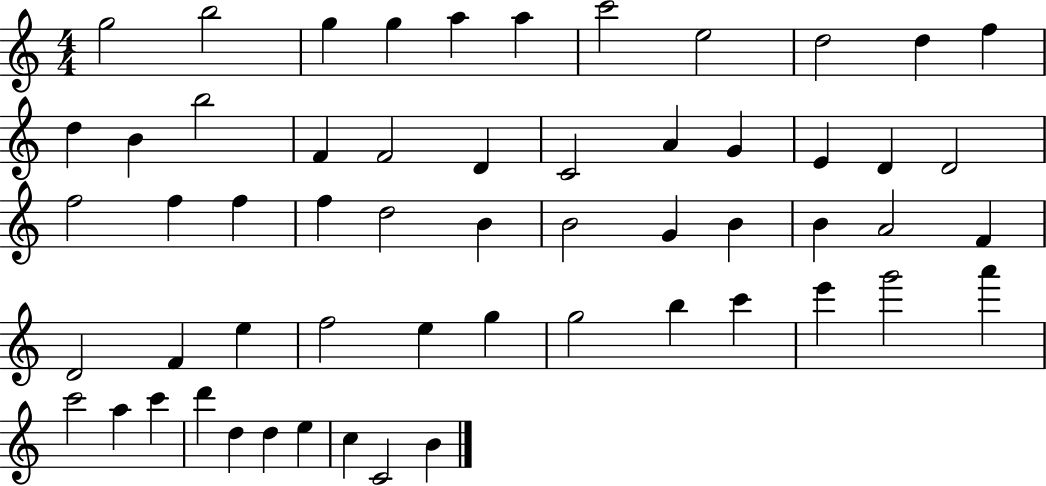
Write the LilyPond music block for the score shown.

{
  \clef treble
  \numericTimeSignature
  \time 4/4
  \key c \major
  g''2 b''2 | g''4 g''4 a''4 a''4 | c'''2 e''2 | d''2 d''4 f''4 | \break d''4 b'4 b''2 | f'4 f'2 d'4 | c'2 a'4 g'4 | e'4 d'4 d'2 | \break f''2 f''4 f''4 | f''4 d''2 b'4 | b'2 g'4 b'4 | b'4 a'2 f'4 | \break d'2 f'4 e''4 | f''2 e''4 g''4 | g''2 b''4 c'''4 | e'''4 g'''2 a'''4 | \break c'''2 a''4 c'''4 | d'''4 d''4 d''4 e''4 | c''4 c'2 b'4 | \bar "|."
}